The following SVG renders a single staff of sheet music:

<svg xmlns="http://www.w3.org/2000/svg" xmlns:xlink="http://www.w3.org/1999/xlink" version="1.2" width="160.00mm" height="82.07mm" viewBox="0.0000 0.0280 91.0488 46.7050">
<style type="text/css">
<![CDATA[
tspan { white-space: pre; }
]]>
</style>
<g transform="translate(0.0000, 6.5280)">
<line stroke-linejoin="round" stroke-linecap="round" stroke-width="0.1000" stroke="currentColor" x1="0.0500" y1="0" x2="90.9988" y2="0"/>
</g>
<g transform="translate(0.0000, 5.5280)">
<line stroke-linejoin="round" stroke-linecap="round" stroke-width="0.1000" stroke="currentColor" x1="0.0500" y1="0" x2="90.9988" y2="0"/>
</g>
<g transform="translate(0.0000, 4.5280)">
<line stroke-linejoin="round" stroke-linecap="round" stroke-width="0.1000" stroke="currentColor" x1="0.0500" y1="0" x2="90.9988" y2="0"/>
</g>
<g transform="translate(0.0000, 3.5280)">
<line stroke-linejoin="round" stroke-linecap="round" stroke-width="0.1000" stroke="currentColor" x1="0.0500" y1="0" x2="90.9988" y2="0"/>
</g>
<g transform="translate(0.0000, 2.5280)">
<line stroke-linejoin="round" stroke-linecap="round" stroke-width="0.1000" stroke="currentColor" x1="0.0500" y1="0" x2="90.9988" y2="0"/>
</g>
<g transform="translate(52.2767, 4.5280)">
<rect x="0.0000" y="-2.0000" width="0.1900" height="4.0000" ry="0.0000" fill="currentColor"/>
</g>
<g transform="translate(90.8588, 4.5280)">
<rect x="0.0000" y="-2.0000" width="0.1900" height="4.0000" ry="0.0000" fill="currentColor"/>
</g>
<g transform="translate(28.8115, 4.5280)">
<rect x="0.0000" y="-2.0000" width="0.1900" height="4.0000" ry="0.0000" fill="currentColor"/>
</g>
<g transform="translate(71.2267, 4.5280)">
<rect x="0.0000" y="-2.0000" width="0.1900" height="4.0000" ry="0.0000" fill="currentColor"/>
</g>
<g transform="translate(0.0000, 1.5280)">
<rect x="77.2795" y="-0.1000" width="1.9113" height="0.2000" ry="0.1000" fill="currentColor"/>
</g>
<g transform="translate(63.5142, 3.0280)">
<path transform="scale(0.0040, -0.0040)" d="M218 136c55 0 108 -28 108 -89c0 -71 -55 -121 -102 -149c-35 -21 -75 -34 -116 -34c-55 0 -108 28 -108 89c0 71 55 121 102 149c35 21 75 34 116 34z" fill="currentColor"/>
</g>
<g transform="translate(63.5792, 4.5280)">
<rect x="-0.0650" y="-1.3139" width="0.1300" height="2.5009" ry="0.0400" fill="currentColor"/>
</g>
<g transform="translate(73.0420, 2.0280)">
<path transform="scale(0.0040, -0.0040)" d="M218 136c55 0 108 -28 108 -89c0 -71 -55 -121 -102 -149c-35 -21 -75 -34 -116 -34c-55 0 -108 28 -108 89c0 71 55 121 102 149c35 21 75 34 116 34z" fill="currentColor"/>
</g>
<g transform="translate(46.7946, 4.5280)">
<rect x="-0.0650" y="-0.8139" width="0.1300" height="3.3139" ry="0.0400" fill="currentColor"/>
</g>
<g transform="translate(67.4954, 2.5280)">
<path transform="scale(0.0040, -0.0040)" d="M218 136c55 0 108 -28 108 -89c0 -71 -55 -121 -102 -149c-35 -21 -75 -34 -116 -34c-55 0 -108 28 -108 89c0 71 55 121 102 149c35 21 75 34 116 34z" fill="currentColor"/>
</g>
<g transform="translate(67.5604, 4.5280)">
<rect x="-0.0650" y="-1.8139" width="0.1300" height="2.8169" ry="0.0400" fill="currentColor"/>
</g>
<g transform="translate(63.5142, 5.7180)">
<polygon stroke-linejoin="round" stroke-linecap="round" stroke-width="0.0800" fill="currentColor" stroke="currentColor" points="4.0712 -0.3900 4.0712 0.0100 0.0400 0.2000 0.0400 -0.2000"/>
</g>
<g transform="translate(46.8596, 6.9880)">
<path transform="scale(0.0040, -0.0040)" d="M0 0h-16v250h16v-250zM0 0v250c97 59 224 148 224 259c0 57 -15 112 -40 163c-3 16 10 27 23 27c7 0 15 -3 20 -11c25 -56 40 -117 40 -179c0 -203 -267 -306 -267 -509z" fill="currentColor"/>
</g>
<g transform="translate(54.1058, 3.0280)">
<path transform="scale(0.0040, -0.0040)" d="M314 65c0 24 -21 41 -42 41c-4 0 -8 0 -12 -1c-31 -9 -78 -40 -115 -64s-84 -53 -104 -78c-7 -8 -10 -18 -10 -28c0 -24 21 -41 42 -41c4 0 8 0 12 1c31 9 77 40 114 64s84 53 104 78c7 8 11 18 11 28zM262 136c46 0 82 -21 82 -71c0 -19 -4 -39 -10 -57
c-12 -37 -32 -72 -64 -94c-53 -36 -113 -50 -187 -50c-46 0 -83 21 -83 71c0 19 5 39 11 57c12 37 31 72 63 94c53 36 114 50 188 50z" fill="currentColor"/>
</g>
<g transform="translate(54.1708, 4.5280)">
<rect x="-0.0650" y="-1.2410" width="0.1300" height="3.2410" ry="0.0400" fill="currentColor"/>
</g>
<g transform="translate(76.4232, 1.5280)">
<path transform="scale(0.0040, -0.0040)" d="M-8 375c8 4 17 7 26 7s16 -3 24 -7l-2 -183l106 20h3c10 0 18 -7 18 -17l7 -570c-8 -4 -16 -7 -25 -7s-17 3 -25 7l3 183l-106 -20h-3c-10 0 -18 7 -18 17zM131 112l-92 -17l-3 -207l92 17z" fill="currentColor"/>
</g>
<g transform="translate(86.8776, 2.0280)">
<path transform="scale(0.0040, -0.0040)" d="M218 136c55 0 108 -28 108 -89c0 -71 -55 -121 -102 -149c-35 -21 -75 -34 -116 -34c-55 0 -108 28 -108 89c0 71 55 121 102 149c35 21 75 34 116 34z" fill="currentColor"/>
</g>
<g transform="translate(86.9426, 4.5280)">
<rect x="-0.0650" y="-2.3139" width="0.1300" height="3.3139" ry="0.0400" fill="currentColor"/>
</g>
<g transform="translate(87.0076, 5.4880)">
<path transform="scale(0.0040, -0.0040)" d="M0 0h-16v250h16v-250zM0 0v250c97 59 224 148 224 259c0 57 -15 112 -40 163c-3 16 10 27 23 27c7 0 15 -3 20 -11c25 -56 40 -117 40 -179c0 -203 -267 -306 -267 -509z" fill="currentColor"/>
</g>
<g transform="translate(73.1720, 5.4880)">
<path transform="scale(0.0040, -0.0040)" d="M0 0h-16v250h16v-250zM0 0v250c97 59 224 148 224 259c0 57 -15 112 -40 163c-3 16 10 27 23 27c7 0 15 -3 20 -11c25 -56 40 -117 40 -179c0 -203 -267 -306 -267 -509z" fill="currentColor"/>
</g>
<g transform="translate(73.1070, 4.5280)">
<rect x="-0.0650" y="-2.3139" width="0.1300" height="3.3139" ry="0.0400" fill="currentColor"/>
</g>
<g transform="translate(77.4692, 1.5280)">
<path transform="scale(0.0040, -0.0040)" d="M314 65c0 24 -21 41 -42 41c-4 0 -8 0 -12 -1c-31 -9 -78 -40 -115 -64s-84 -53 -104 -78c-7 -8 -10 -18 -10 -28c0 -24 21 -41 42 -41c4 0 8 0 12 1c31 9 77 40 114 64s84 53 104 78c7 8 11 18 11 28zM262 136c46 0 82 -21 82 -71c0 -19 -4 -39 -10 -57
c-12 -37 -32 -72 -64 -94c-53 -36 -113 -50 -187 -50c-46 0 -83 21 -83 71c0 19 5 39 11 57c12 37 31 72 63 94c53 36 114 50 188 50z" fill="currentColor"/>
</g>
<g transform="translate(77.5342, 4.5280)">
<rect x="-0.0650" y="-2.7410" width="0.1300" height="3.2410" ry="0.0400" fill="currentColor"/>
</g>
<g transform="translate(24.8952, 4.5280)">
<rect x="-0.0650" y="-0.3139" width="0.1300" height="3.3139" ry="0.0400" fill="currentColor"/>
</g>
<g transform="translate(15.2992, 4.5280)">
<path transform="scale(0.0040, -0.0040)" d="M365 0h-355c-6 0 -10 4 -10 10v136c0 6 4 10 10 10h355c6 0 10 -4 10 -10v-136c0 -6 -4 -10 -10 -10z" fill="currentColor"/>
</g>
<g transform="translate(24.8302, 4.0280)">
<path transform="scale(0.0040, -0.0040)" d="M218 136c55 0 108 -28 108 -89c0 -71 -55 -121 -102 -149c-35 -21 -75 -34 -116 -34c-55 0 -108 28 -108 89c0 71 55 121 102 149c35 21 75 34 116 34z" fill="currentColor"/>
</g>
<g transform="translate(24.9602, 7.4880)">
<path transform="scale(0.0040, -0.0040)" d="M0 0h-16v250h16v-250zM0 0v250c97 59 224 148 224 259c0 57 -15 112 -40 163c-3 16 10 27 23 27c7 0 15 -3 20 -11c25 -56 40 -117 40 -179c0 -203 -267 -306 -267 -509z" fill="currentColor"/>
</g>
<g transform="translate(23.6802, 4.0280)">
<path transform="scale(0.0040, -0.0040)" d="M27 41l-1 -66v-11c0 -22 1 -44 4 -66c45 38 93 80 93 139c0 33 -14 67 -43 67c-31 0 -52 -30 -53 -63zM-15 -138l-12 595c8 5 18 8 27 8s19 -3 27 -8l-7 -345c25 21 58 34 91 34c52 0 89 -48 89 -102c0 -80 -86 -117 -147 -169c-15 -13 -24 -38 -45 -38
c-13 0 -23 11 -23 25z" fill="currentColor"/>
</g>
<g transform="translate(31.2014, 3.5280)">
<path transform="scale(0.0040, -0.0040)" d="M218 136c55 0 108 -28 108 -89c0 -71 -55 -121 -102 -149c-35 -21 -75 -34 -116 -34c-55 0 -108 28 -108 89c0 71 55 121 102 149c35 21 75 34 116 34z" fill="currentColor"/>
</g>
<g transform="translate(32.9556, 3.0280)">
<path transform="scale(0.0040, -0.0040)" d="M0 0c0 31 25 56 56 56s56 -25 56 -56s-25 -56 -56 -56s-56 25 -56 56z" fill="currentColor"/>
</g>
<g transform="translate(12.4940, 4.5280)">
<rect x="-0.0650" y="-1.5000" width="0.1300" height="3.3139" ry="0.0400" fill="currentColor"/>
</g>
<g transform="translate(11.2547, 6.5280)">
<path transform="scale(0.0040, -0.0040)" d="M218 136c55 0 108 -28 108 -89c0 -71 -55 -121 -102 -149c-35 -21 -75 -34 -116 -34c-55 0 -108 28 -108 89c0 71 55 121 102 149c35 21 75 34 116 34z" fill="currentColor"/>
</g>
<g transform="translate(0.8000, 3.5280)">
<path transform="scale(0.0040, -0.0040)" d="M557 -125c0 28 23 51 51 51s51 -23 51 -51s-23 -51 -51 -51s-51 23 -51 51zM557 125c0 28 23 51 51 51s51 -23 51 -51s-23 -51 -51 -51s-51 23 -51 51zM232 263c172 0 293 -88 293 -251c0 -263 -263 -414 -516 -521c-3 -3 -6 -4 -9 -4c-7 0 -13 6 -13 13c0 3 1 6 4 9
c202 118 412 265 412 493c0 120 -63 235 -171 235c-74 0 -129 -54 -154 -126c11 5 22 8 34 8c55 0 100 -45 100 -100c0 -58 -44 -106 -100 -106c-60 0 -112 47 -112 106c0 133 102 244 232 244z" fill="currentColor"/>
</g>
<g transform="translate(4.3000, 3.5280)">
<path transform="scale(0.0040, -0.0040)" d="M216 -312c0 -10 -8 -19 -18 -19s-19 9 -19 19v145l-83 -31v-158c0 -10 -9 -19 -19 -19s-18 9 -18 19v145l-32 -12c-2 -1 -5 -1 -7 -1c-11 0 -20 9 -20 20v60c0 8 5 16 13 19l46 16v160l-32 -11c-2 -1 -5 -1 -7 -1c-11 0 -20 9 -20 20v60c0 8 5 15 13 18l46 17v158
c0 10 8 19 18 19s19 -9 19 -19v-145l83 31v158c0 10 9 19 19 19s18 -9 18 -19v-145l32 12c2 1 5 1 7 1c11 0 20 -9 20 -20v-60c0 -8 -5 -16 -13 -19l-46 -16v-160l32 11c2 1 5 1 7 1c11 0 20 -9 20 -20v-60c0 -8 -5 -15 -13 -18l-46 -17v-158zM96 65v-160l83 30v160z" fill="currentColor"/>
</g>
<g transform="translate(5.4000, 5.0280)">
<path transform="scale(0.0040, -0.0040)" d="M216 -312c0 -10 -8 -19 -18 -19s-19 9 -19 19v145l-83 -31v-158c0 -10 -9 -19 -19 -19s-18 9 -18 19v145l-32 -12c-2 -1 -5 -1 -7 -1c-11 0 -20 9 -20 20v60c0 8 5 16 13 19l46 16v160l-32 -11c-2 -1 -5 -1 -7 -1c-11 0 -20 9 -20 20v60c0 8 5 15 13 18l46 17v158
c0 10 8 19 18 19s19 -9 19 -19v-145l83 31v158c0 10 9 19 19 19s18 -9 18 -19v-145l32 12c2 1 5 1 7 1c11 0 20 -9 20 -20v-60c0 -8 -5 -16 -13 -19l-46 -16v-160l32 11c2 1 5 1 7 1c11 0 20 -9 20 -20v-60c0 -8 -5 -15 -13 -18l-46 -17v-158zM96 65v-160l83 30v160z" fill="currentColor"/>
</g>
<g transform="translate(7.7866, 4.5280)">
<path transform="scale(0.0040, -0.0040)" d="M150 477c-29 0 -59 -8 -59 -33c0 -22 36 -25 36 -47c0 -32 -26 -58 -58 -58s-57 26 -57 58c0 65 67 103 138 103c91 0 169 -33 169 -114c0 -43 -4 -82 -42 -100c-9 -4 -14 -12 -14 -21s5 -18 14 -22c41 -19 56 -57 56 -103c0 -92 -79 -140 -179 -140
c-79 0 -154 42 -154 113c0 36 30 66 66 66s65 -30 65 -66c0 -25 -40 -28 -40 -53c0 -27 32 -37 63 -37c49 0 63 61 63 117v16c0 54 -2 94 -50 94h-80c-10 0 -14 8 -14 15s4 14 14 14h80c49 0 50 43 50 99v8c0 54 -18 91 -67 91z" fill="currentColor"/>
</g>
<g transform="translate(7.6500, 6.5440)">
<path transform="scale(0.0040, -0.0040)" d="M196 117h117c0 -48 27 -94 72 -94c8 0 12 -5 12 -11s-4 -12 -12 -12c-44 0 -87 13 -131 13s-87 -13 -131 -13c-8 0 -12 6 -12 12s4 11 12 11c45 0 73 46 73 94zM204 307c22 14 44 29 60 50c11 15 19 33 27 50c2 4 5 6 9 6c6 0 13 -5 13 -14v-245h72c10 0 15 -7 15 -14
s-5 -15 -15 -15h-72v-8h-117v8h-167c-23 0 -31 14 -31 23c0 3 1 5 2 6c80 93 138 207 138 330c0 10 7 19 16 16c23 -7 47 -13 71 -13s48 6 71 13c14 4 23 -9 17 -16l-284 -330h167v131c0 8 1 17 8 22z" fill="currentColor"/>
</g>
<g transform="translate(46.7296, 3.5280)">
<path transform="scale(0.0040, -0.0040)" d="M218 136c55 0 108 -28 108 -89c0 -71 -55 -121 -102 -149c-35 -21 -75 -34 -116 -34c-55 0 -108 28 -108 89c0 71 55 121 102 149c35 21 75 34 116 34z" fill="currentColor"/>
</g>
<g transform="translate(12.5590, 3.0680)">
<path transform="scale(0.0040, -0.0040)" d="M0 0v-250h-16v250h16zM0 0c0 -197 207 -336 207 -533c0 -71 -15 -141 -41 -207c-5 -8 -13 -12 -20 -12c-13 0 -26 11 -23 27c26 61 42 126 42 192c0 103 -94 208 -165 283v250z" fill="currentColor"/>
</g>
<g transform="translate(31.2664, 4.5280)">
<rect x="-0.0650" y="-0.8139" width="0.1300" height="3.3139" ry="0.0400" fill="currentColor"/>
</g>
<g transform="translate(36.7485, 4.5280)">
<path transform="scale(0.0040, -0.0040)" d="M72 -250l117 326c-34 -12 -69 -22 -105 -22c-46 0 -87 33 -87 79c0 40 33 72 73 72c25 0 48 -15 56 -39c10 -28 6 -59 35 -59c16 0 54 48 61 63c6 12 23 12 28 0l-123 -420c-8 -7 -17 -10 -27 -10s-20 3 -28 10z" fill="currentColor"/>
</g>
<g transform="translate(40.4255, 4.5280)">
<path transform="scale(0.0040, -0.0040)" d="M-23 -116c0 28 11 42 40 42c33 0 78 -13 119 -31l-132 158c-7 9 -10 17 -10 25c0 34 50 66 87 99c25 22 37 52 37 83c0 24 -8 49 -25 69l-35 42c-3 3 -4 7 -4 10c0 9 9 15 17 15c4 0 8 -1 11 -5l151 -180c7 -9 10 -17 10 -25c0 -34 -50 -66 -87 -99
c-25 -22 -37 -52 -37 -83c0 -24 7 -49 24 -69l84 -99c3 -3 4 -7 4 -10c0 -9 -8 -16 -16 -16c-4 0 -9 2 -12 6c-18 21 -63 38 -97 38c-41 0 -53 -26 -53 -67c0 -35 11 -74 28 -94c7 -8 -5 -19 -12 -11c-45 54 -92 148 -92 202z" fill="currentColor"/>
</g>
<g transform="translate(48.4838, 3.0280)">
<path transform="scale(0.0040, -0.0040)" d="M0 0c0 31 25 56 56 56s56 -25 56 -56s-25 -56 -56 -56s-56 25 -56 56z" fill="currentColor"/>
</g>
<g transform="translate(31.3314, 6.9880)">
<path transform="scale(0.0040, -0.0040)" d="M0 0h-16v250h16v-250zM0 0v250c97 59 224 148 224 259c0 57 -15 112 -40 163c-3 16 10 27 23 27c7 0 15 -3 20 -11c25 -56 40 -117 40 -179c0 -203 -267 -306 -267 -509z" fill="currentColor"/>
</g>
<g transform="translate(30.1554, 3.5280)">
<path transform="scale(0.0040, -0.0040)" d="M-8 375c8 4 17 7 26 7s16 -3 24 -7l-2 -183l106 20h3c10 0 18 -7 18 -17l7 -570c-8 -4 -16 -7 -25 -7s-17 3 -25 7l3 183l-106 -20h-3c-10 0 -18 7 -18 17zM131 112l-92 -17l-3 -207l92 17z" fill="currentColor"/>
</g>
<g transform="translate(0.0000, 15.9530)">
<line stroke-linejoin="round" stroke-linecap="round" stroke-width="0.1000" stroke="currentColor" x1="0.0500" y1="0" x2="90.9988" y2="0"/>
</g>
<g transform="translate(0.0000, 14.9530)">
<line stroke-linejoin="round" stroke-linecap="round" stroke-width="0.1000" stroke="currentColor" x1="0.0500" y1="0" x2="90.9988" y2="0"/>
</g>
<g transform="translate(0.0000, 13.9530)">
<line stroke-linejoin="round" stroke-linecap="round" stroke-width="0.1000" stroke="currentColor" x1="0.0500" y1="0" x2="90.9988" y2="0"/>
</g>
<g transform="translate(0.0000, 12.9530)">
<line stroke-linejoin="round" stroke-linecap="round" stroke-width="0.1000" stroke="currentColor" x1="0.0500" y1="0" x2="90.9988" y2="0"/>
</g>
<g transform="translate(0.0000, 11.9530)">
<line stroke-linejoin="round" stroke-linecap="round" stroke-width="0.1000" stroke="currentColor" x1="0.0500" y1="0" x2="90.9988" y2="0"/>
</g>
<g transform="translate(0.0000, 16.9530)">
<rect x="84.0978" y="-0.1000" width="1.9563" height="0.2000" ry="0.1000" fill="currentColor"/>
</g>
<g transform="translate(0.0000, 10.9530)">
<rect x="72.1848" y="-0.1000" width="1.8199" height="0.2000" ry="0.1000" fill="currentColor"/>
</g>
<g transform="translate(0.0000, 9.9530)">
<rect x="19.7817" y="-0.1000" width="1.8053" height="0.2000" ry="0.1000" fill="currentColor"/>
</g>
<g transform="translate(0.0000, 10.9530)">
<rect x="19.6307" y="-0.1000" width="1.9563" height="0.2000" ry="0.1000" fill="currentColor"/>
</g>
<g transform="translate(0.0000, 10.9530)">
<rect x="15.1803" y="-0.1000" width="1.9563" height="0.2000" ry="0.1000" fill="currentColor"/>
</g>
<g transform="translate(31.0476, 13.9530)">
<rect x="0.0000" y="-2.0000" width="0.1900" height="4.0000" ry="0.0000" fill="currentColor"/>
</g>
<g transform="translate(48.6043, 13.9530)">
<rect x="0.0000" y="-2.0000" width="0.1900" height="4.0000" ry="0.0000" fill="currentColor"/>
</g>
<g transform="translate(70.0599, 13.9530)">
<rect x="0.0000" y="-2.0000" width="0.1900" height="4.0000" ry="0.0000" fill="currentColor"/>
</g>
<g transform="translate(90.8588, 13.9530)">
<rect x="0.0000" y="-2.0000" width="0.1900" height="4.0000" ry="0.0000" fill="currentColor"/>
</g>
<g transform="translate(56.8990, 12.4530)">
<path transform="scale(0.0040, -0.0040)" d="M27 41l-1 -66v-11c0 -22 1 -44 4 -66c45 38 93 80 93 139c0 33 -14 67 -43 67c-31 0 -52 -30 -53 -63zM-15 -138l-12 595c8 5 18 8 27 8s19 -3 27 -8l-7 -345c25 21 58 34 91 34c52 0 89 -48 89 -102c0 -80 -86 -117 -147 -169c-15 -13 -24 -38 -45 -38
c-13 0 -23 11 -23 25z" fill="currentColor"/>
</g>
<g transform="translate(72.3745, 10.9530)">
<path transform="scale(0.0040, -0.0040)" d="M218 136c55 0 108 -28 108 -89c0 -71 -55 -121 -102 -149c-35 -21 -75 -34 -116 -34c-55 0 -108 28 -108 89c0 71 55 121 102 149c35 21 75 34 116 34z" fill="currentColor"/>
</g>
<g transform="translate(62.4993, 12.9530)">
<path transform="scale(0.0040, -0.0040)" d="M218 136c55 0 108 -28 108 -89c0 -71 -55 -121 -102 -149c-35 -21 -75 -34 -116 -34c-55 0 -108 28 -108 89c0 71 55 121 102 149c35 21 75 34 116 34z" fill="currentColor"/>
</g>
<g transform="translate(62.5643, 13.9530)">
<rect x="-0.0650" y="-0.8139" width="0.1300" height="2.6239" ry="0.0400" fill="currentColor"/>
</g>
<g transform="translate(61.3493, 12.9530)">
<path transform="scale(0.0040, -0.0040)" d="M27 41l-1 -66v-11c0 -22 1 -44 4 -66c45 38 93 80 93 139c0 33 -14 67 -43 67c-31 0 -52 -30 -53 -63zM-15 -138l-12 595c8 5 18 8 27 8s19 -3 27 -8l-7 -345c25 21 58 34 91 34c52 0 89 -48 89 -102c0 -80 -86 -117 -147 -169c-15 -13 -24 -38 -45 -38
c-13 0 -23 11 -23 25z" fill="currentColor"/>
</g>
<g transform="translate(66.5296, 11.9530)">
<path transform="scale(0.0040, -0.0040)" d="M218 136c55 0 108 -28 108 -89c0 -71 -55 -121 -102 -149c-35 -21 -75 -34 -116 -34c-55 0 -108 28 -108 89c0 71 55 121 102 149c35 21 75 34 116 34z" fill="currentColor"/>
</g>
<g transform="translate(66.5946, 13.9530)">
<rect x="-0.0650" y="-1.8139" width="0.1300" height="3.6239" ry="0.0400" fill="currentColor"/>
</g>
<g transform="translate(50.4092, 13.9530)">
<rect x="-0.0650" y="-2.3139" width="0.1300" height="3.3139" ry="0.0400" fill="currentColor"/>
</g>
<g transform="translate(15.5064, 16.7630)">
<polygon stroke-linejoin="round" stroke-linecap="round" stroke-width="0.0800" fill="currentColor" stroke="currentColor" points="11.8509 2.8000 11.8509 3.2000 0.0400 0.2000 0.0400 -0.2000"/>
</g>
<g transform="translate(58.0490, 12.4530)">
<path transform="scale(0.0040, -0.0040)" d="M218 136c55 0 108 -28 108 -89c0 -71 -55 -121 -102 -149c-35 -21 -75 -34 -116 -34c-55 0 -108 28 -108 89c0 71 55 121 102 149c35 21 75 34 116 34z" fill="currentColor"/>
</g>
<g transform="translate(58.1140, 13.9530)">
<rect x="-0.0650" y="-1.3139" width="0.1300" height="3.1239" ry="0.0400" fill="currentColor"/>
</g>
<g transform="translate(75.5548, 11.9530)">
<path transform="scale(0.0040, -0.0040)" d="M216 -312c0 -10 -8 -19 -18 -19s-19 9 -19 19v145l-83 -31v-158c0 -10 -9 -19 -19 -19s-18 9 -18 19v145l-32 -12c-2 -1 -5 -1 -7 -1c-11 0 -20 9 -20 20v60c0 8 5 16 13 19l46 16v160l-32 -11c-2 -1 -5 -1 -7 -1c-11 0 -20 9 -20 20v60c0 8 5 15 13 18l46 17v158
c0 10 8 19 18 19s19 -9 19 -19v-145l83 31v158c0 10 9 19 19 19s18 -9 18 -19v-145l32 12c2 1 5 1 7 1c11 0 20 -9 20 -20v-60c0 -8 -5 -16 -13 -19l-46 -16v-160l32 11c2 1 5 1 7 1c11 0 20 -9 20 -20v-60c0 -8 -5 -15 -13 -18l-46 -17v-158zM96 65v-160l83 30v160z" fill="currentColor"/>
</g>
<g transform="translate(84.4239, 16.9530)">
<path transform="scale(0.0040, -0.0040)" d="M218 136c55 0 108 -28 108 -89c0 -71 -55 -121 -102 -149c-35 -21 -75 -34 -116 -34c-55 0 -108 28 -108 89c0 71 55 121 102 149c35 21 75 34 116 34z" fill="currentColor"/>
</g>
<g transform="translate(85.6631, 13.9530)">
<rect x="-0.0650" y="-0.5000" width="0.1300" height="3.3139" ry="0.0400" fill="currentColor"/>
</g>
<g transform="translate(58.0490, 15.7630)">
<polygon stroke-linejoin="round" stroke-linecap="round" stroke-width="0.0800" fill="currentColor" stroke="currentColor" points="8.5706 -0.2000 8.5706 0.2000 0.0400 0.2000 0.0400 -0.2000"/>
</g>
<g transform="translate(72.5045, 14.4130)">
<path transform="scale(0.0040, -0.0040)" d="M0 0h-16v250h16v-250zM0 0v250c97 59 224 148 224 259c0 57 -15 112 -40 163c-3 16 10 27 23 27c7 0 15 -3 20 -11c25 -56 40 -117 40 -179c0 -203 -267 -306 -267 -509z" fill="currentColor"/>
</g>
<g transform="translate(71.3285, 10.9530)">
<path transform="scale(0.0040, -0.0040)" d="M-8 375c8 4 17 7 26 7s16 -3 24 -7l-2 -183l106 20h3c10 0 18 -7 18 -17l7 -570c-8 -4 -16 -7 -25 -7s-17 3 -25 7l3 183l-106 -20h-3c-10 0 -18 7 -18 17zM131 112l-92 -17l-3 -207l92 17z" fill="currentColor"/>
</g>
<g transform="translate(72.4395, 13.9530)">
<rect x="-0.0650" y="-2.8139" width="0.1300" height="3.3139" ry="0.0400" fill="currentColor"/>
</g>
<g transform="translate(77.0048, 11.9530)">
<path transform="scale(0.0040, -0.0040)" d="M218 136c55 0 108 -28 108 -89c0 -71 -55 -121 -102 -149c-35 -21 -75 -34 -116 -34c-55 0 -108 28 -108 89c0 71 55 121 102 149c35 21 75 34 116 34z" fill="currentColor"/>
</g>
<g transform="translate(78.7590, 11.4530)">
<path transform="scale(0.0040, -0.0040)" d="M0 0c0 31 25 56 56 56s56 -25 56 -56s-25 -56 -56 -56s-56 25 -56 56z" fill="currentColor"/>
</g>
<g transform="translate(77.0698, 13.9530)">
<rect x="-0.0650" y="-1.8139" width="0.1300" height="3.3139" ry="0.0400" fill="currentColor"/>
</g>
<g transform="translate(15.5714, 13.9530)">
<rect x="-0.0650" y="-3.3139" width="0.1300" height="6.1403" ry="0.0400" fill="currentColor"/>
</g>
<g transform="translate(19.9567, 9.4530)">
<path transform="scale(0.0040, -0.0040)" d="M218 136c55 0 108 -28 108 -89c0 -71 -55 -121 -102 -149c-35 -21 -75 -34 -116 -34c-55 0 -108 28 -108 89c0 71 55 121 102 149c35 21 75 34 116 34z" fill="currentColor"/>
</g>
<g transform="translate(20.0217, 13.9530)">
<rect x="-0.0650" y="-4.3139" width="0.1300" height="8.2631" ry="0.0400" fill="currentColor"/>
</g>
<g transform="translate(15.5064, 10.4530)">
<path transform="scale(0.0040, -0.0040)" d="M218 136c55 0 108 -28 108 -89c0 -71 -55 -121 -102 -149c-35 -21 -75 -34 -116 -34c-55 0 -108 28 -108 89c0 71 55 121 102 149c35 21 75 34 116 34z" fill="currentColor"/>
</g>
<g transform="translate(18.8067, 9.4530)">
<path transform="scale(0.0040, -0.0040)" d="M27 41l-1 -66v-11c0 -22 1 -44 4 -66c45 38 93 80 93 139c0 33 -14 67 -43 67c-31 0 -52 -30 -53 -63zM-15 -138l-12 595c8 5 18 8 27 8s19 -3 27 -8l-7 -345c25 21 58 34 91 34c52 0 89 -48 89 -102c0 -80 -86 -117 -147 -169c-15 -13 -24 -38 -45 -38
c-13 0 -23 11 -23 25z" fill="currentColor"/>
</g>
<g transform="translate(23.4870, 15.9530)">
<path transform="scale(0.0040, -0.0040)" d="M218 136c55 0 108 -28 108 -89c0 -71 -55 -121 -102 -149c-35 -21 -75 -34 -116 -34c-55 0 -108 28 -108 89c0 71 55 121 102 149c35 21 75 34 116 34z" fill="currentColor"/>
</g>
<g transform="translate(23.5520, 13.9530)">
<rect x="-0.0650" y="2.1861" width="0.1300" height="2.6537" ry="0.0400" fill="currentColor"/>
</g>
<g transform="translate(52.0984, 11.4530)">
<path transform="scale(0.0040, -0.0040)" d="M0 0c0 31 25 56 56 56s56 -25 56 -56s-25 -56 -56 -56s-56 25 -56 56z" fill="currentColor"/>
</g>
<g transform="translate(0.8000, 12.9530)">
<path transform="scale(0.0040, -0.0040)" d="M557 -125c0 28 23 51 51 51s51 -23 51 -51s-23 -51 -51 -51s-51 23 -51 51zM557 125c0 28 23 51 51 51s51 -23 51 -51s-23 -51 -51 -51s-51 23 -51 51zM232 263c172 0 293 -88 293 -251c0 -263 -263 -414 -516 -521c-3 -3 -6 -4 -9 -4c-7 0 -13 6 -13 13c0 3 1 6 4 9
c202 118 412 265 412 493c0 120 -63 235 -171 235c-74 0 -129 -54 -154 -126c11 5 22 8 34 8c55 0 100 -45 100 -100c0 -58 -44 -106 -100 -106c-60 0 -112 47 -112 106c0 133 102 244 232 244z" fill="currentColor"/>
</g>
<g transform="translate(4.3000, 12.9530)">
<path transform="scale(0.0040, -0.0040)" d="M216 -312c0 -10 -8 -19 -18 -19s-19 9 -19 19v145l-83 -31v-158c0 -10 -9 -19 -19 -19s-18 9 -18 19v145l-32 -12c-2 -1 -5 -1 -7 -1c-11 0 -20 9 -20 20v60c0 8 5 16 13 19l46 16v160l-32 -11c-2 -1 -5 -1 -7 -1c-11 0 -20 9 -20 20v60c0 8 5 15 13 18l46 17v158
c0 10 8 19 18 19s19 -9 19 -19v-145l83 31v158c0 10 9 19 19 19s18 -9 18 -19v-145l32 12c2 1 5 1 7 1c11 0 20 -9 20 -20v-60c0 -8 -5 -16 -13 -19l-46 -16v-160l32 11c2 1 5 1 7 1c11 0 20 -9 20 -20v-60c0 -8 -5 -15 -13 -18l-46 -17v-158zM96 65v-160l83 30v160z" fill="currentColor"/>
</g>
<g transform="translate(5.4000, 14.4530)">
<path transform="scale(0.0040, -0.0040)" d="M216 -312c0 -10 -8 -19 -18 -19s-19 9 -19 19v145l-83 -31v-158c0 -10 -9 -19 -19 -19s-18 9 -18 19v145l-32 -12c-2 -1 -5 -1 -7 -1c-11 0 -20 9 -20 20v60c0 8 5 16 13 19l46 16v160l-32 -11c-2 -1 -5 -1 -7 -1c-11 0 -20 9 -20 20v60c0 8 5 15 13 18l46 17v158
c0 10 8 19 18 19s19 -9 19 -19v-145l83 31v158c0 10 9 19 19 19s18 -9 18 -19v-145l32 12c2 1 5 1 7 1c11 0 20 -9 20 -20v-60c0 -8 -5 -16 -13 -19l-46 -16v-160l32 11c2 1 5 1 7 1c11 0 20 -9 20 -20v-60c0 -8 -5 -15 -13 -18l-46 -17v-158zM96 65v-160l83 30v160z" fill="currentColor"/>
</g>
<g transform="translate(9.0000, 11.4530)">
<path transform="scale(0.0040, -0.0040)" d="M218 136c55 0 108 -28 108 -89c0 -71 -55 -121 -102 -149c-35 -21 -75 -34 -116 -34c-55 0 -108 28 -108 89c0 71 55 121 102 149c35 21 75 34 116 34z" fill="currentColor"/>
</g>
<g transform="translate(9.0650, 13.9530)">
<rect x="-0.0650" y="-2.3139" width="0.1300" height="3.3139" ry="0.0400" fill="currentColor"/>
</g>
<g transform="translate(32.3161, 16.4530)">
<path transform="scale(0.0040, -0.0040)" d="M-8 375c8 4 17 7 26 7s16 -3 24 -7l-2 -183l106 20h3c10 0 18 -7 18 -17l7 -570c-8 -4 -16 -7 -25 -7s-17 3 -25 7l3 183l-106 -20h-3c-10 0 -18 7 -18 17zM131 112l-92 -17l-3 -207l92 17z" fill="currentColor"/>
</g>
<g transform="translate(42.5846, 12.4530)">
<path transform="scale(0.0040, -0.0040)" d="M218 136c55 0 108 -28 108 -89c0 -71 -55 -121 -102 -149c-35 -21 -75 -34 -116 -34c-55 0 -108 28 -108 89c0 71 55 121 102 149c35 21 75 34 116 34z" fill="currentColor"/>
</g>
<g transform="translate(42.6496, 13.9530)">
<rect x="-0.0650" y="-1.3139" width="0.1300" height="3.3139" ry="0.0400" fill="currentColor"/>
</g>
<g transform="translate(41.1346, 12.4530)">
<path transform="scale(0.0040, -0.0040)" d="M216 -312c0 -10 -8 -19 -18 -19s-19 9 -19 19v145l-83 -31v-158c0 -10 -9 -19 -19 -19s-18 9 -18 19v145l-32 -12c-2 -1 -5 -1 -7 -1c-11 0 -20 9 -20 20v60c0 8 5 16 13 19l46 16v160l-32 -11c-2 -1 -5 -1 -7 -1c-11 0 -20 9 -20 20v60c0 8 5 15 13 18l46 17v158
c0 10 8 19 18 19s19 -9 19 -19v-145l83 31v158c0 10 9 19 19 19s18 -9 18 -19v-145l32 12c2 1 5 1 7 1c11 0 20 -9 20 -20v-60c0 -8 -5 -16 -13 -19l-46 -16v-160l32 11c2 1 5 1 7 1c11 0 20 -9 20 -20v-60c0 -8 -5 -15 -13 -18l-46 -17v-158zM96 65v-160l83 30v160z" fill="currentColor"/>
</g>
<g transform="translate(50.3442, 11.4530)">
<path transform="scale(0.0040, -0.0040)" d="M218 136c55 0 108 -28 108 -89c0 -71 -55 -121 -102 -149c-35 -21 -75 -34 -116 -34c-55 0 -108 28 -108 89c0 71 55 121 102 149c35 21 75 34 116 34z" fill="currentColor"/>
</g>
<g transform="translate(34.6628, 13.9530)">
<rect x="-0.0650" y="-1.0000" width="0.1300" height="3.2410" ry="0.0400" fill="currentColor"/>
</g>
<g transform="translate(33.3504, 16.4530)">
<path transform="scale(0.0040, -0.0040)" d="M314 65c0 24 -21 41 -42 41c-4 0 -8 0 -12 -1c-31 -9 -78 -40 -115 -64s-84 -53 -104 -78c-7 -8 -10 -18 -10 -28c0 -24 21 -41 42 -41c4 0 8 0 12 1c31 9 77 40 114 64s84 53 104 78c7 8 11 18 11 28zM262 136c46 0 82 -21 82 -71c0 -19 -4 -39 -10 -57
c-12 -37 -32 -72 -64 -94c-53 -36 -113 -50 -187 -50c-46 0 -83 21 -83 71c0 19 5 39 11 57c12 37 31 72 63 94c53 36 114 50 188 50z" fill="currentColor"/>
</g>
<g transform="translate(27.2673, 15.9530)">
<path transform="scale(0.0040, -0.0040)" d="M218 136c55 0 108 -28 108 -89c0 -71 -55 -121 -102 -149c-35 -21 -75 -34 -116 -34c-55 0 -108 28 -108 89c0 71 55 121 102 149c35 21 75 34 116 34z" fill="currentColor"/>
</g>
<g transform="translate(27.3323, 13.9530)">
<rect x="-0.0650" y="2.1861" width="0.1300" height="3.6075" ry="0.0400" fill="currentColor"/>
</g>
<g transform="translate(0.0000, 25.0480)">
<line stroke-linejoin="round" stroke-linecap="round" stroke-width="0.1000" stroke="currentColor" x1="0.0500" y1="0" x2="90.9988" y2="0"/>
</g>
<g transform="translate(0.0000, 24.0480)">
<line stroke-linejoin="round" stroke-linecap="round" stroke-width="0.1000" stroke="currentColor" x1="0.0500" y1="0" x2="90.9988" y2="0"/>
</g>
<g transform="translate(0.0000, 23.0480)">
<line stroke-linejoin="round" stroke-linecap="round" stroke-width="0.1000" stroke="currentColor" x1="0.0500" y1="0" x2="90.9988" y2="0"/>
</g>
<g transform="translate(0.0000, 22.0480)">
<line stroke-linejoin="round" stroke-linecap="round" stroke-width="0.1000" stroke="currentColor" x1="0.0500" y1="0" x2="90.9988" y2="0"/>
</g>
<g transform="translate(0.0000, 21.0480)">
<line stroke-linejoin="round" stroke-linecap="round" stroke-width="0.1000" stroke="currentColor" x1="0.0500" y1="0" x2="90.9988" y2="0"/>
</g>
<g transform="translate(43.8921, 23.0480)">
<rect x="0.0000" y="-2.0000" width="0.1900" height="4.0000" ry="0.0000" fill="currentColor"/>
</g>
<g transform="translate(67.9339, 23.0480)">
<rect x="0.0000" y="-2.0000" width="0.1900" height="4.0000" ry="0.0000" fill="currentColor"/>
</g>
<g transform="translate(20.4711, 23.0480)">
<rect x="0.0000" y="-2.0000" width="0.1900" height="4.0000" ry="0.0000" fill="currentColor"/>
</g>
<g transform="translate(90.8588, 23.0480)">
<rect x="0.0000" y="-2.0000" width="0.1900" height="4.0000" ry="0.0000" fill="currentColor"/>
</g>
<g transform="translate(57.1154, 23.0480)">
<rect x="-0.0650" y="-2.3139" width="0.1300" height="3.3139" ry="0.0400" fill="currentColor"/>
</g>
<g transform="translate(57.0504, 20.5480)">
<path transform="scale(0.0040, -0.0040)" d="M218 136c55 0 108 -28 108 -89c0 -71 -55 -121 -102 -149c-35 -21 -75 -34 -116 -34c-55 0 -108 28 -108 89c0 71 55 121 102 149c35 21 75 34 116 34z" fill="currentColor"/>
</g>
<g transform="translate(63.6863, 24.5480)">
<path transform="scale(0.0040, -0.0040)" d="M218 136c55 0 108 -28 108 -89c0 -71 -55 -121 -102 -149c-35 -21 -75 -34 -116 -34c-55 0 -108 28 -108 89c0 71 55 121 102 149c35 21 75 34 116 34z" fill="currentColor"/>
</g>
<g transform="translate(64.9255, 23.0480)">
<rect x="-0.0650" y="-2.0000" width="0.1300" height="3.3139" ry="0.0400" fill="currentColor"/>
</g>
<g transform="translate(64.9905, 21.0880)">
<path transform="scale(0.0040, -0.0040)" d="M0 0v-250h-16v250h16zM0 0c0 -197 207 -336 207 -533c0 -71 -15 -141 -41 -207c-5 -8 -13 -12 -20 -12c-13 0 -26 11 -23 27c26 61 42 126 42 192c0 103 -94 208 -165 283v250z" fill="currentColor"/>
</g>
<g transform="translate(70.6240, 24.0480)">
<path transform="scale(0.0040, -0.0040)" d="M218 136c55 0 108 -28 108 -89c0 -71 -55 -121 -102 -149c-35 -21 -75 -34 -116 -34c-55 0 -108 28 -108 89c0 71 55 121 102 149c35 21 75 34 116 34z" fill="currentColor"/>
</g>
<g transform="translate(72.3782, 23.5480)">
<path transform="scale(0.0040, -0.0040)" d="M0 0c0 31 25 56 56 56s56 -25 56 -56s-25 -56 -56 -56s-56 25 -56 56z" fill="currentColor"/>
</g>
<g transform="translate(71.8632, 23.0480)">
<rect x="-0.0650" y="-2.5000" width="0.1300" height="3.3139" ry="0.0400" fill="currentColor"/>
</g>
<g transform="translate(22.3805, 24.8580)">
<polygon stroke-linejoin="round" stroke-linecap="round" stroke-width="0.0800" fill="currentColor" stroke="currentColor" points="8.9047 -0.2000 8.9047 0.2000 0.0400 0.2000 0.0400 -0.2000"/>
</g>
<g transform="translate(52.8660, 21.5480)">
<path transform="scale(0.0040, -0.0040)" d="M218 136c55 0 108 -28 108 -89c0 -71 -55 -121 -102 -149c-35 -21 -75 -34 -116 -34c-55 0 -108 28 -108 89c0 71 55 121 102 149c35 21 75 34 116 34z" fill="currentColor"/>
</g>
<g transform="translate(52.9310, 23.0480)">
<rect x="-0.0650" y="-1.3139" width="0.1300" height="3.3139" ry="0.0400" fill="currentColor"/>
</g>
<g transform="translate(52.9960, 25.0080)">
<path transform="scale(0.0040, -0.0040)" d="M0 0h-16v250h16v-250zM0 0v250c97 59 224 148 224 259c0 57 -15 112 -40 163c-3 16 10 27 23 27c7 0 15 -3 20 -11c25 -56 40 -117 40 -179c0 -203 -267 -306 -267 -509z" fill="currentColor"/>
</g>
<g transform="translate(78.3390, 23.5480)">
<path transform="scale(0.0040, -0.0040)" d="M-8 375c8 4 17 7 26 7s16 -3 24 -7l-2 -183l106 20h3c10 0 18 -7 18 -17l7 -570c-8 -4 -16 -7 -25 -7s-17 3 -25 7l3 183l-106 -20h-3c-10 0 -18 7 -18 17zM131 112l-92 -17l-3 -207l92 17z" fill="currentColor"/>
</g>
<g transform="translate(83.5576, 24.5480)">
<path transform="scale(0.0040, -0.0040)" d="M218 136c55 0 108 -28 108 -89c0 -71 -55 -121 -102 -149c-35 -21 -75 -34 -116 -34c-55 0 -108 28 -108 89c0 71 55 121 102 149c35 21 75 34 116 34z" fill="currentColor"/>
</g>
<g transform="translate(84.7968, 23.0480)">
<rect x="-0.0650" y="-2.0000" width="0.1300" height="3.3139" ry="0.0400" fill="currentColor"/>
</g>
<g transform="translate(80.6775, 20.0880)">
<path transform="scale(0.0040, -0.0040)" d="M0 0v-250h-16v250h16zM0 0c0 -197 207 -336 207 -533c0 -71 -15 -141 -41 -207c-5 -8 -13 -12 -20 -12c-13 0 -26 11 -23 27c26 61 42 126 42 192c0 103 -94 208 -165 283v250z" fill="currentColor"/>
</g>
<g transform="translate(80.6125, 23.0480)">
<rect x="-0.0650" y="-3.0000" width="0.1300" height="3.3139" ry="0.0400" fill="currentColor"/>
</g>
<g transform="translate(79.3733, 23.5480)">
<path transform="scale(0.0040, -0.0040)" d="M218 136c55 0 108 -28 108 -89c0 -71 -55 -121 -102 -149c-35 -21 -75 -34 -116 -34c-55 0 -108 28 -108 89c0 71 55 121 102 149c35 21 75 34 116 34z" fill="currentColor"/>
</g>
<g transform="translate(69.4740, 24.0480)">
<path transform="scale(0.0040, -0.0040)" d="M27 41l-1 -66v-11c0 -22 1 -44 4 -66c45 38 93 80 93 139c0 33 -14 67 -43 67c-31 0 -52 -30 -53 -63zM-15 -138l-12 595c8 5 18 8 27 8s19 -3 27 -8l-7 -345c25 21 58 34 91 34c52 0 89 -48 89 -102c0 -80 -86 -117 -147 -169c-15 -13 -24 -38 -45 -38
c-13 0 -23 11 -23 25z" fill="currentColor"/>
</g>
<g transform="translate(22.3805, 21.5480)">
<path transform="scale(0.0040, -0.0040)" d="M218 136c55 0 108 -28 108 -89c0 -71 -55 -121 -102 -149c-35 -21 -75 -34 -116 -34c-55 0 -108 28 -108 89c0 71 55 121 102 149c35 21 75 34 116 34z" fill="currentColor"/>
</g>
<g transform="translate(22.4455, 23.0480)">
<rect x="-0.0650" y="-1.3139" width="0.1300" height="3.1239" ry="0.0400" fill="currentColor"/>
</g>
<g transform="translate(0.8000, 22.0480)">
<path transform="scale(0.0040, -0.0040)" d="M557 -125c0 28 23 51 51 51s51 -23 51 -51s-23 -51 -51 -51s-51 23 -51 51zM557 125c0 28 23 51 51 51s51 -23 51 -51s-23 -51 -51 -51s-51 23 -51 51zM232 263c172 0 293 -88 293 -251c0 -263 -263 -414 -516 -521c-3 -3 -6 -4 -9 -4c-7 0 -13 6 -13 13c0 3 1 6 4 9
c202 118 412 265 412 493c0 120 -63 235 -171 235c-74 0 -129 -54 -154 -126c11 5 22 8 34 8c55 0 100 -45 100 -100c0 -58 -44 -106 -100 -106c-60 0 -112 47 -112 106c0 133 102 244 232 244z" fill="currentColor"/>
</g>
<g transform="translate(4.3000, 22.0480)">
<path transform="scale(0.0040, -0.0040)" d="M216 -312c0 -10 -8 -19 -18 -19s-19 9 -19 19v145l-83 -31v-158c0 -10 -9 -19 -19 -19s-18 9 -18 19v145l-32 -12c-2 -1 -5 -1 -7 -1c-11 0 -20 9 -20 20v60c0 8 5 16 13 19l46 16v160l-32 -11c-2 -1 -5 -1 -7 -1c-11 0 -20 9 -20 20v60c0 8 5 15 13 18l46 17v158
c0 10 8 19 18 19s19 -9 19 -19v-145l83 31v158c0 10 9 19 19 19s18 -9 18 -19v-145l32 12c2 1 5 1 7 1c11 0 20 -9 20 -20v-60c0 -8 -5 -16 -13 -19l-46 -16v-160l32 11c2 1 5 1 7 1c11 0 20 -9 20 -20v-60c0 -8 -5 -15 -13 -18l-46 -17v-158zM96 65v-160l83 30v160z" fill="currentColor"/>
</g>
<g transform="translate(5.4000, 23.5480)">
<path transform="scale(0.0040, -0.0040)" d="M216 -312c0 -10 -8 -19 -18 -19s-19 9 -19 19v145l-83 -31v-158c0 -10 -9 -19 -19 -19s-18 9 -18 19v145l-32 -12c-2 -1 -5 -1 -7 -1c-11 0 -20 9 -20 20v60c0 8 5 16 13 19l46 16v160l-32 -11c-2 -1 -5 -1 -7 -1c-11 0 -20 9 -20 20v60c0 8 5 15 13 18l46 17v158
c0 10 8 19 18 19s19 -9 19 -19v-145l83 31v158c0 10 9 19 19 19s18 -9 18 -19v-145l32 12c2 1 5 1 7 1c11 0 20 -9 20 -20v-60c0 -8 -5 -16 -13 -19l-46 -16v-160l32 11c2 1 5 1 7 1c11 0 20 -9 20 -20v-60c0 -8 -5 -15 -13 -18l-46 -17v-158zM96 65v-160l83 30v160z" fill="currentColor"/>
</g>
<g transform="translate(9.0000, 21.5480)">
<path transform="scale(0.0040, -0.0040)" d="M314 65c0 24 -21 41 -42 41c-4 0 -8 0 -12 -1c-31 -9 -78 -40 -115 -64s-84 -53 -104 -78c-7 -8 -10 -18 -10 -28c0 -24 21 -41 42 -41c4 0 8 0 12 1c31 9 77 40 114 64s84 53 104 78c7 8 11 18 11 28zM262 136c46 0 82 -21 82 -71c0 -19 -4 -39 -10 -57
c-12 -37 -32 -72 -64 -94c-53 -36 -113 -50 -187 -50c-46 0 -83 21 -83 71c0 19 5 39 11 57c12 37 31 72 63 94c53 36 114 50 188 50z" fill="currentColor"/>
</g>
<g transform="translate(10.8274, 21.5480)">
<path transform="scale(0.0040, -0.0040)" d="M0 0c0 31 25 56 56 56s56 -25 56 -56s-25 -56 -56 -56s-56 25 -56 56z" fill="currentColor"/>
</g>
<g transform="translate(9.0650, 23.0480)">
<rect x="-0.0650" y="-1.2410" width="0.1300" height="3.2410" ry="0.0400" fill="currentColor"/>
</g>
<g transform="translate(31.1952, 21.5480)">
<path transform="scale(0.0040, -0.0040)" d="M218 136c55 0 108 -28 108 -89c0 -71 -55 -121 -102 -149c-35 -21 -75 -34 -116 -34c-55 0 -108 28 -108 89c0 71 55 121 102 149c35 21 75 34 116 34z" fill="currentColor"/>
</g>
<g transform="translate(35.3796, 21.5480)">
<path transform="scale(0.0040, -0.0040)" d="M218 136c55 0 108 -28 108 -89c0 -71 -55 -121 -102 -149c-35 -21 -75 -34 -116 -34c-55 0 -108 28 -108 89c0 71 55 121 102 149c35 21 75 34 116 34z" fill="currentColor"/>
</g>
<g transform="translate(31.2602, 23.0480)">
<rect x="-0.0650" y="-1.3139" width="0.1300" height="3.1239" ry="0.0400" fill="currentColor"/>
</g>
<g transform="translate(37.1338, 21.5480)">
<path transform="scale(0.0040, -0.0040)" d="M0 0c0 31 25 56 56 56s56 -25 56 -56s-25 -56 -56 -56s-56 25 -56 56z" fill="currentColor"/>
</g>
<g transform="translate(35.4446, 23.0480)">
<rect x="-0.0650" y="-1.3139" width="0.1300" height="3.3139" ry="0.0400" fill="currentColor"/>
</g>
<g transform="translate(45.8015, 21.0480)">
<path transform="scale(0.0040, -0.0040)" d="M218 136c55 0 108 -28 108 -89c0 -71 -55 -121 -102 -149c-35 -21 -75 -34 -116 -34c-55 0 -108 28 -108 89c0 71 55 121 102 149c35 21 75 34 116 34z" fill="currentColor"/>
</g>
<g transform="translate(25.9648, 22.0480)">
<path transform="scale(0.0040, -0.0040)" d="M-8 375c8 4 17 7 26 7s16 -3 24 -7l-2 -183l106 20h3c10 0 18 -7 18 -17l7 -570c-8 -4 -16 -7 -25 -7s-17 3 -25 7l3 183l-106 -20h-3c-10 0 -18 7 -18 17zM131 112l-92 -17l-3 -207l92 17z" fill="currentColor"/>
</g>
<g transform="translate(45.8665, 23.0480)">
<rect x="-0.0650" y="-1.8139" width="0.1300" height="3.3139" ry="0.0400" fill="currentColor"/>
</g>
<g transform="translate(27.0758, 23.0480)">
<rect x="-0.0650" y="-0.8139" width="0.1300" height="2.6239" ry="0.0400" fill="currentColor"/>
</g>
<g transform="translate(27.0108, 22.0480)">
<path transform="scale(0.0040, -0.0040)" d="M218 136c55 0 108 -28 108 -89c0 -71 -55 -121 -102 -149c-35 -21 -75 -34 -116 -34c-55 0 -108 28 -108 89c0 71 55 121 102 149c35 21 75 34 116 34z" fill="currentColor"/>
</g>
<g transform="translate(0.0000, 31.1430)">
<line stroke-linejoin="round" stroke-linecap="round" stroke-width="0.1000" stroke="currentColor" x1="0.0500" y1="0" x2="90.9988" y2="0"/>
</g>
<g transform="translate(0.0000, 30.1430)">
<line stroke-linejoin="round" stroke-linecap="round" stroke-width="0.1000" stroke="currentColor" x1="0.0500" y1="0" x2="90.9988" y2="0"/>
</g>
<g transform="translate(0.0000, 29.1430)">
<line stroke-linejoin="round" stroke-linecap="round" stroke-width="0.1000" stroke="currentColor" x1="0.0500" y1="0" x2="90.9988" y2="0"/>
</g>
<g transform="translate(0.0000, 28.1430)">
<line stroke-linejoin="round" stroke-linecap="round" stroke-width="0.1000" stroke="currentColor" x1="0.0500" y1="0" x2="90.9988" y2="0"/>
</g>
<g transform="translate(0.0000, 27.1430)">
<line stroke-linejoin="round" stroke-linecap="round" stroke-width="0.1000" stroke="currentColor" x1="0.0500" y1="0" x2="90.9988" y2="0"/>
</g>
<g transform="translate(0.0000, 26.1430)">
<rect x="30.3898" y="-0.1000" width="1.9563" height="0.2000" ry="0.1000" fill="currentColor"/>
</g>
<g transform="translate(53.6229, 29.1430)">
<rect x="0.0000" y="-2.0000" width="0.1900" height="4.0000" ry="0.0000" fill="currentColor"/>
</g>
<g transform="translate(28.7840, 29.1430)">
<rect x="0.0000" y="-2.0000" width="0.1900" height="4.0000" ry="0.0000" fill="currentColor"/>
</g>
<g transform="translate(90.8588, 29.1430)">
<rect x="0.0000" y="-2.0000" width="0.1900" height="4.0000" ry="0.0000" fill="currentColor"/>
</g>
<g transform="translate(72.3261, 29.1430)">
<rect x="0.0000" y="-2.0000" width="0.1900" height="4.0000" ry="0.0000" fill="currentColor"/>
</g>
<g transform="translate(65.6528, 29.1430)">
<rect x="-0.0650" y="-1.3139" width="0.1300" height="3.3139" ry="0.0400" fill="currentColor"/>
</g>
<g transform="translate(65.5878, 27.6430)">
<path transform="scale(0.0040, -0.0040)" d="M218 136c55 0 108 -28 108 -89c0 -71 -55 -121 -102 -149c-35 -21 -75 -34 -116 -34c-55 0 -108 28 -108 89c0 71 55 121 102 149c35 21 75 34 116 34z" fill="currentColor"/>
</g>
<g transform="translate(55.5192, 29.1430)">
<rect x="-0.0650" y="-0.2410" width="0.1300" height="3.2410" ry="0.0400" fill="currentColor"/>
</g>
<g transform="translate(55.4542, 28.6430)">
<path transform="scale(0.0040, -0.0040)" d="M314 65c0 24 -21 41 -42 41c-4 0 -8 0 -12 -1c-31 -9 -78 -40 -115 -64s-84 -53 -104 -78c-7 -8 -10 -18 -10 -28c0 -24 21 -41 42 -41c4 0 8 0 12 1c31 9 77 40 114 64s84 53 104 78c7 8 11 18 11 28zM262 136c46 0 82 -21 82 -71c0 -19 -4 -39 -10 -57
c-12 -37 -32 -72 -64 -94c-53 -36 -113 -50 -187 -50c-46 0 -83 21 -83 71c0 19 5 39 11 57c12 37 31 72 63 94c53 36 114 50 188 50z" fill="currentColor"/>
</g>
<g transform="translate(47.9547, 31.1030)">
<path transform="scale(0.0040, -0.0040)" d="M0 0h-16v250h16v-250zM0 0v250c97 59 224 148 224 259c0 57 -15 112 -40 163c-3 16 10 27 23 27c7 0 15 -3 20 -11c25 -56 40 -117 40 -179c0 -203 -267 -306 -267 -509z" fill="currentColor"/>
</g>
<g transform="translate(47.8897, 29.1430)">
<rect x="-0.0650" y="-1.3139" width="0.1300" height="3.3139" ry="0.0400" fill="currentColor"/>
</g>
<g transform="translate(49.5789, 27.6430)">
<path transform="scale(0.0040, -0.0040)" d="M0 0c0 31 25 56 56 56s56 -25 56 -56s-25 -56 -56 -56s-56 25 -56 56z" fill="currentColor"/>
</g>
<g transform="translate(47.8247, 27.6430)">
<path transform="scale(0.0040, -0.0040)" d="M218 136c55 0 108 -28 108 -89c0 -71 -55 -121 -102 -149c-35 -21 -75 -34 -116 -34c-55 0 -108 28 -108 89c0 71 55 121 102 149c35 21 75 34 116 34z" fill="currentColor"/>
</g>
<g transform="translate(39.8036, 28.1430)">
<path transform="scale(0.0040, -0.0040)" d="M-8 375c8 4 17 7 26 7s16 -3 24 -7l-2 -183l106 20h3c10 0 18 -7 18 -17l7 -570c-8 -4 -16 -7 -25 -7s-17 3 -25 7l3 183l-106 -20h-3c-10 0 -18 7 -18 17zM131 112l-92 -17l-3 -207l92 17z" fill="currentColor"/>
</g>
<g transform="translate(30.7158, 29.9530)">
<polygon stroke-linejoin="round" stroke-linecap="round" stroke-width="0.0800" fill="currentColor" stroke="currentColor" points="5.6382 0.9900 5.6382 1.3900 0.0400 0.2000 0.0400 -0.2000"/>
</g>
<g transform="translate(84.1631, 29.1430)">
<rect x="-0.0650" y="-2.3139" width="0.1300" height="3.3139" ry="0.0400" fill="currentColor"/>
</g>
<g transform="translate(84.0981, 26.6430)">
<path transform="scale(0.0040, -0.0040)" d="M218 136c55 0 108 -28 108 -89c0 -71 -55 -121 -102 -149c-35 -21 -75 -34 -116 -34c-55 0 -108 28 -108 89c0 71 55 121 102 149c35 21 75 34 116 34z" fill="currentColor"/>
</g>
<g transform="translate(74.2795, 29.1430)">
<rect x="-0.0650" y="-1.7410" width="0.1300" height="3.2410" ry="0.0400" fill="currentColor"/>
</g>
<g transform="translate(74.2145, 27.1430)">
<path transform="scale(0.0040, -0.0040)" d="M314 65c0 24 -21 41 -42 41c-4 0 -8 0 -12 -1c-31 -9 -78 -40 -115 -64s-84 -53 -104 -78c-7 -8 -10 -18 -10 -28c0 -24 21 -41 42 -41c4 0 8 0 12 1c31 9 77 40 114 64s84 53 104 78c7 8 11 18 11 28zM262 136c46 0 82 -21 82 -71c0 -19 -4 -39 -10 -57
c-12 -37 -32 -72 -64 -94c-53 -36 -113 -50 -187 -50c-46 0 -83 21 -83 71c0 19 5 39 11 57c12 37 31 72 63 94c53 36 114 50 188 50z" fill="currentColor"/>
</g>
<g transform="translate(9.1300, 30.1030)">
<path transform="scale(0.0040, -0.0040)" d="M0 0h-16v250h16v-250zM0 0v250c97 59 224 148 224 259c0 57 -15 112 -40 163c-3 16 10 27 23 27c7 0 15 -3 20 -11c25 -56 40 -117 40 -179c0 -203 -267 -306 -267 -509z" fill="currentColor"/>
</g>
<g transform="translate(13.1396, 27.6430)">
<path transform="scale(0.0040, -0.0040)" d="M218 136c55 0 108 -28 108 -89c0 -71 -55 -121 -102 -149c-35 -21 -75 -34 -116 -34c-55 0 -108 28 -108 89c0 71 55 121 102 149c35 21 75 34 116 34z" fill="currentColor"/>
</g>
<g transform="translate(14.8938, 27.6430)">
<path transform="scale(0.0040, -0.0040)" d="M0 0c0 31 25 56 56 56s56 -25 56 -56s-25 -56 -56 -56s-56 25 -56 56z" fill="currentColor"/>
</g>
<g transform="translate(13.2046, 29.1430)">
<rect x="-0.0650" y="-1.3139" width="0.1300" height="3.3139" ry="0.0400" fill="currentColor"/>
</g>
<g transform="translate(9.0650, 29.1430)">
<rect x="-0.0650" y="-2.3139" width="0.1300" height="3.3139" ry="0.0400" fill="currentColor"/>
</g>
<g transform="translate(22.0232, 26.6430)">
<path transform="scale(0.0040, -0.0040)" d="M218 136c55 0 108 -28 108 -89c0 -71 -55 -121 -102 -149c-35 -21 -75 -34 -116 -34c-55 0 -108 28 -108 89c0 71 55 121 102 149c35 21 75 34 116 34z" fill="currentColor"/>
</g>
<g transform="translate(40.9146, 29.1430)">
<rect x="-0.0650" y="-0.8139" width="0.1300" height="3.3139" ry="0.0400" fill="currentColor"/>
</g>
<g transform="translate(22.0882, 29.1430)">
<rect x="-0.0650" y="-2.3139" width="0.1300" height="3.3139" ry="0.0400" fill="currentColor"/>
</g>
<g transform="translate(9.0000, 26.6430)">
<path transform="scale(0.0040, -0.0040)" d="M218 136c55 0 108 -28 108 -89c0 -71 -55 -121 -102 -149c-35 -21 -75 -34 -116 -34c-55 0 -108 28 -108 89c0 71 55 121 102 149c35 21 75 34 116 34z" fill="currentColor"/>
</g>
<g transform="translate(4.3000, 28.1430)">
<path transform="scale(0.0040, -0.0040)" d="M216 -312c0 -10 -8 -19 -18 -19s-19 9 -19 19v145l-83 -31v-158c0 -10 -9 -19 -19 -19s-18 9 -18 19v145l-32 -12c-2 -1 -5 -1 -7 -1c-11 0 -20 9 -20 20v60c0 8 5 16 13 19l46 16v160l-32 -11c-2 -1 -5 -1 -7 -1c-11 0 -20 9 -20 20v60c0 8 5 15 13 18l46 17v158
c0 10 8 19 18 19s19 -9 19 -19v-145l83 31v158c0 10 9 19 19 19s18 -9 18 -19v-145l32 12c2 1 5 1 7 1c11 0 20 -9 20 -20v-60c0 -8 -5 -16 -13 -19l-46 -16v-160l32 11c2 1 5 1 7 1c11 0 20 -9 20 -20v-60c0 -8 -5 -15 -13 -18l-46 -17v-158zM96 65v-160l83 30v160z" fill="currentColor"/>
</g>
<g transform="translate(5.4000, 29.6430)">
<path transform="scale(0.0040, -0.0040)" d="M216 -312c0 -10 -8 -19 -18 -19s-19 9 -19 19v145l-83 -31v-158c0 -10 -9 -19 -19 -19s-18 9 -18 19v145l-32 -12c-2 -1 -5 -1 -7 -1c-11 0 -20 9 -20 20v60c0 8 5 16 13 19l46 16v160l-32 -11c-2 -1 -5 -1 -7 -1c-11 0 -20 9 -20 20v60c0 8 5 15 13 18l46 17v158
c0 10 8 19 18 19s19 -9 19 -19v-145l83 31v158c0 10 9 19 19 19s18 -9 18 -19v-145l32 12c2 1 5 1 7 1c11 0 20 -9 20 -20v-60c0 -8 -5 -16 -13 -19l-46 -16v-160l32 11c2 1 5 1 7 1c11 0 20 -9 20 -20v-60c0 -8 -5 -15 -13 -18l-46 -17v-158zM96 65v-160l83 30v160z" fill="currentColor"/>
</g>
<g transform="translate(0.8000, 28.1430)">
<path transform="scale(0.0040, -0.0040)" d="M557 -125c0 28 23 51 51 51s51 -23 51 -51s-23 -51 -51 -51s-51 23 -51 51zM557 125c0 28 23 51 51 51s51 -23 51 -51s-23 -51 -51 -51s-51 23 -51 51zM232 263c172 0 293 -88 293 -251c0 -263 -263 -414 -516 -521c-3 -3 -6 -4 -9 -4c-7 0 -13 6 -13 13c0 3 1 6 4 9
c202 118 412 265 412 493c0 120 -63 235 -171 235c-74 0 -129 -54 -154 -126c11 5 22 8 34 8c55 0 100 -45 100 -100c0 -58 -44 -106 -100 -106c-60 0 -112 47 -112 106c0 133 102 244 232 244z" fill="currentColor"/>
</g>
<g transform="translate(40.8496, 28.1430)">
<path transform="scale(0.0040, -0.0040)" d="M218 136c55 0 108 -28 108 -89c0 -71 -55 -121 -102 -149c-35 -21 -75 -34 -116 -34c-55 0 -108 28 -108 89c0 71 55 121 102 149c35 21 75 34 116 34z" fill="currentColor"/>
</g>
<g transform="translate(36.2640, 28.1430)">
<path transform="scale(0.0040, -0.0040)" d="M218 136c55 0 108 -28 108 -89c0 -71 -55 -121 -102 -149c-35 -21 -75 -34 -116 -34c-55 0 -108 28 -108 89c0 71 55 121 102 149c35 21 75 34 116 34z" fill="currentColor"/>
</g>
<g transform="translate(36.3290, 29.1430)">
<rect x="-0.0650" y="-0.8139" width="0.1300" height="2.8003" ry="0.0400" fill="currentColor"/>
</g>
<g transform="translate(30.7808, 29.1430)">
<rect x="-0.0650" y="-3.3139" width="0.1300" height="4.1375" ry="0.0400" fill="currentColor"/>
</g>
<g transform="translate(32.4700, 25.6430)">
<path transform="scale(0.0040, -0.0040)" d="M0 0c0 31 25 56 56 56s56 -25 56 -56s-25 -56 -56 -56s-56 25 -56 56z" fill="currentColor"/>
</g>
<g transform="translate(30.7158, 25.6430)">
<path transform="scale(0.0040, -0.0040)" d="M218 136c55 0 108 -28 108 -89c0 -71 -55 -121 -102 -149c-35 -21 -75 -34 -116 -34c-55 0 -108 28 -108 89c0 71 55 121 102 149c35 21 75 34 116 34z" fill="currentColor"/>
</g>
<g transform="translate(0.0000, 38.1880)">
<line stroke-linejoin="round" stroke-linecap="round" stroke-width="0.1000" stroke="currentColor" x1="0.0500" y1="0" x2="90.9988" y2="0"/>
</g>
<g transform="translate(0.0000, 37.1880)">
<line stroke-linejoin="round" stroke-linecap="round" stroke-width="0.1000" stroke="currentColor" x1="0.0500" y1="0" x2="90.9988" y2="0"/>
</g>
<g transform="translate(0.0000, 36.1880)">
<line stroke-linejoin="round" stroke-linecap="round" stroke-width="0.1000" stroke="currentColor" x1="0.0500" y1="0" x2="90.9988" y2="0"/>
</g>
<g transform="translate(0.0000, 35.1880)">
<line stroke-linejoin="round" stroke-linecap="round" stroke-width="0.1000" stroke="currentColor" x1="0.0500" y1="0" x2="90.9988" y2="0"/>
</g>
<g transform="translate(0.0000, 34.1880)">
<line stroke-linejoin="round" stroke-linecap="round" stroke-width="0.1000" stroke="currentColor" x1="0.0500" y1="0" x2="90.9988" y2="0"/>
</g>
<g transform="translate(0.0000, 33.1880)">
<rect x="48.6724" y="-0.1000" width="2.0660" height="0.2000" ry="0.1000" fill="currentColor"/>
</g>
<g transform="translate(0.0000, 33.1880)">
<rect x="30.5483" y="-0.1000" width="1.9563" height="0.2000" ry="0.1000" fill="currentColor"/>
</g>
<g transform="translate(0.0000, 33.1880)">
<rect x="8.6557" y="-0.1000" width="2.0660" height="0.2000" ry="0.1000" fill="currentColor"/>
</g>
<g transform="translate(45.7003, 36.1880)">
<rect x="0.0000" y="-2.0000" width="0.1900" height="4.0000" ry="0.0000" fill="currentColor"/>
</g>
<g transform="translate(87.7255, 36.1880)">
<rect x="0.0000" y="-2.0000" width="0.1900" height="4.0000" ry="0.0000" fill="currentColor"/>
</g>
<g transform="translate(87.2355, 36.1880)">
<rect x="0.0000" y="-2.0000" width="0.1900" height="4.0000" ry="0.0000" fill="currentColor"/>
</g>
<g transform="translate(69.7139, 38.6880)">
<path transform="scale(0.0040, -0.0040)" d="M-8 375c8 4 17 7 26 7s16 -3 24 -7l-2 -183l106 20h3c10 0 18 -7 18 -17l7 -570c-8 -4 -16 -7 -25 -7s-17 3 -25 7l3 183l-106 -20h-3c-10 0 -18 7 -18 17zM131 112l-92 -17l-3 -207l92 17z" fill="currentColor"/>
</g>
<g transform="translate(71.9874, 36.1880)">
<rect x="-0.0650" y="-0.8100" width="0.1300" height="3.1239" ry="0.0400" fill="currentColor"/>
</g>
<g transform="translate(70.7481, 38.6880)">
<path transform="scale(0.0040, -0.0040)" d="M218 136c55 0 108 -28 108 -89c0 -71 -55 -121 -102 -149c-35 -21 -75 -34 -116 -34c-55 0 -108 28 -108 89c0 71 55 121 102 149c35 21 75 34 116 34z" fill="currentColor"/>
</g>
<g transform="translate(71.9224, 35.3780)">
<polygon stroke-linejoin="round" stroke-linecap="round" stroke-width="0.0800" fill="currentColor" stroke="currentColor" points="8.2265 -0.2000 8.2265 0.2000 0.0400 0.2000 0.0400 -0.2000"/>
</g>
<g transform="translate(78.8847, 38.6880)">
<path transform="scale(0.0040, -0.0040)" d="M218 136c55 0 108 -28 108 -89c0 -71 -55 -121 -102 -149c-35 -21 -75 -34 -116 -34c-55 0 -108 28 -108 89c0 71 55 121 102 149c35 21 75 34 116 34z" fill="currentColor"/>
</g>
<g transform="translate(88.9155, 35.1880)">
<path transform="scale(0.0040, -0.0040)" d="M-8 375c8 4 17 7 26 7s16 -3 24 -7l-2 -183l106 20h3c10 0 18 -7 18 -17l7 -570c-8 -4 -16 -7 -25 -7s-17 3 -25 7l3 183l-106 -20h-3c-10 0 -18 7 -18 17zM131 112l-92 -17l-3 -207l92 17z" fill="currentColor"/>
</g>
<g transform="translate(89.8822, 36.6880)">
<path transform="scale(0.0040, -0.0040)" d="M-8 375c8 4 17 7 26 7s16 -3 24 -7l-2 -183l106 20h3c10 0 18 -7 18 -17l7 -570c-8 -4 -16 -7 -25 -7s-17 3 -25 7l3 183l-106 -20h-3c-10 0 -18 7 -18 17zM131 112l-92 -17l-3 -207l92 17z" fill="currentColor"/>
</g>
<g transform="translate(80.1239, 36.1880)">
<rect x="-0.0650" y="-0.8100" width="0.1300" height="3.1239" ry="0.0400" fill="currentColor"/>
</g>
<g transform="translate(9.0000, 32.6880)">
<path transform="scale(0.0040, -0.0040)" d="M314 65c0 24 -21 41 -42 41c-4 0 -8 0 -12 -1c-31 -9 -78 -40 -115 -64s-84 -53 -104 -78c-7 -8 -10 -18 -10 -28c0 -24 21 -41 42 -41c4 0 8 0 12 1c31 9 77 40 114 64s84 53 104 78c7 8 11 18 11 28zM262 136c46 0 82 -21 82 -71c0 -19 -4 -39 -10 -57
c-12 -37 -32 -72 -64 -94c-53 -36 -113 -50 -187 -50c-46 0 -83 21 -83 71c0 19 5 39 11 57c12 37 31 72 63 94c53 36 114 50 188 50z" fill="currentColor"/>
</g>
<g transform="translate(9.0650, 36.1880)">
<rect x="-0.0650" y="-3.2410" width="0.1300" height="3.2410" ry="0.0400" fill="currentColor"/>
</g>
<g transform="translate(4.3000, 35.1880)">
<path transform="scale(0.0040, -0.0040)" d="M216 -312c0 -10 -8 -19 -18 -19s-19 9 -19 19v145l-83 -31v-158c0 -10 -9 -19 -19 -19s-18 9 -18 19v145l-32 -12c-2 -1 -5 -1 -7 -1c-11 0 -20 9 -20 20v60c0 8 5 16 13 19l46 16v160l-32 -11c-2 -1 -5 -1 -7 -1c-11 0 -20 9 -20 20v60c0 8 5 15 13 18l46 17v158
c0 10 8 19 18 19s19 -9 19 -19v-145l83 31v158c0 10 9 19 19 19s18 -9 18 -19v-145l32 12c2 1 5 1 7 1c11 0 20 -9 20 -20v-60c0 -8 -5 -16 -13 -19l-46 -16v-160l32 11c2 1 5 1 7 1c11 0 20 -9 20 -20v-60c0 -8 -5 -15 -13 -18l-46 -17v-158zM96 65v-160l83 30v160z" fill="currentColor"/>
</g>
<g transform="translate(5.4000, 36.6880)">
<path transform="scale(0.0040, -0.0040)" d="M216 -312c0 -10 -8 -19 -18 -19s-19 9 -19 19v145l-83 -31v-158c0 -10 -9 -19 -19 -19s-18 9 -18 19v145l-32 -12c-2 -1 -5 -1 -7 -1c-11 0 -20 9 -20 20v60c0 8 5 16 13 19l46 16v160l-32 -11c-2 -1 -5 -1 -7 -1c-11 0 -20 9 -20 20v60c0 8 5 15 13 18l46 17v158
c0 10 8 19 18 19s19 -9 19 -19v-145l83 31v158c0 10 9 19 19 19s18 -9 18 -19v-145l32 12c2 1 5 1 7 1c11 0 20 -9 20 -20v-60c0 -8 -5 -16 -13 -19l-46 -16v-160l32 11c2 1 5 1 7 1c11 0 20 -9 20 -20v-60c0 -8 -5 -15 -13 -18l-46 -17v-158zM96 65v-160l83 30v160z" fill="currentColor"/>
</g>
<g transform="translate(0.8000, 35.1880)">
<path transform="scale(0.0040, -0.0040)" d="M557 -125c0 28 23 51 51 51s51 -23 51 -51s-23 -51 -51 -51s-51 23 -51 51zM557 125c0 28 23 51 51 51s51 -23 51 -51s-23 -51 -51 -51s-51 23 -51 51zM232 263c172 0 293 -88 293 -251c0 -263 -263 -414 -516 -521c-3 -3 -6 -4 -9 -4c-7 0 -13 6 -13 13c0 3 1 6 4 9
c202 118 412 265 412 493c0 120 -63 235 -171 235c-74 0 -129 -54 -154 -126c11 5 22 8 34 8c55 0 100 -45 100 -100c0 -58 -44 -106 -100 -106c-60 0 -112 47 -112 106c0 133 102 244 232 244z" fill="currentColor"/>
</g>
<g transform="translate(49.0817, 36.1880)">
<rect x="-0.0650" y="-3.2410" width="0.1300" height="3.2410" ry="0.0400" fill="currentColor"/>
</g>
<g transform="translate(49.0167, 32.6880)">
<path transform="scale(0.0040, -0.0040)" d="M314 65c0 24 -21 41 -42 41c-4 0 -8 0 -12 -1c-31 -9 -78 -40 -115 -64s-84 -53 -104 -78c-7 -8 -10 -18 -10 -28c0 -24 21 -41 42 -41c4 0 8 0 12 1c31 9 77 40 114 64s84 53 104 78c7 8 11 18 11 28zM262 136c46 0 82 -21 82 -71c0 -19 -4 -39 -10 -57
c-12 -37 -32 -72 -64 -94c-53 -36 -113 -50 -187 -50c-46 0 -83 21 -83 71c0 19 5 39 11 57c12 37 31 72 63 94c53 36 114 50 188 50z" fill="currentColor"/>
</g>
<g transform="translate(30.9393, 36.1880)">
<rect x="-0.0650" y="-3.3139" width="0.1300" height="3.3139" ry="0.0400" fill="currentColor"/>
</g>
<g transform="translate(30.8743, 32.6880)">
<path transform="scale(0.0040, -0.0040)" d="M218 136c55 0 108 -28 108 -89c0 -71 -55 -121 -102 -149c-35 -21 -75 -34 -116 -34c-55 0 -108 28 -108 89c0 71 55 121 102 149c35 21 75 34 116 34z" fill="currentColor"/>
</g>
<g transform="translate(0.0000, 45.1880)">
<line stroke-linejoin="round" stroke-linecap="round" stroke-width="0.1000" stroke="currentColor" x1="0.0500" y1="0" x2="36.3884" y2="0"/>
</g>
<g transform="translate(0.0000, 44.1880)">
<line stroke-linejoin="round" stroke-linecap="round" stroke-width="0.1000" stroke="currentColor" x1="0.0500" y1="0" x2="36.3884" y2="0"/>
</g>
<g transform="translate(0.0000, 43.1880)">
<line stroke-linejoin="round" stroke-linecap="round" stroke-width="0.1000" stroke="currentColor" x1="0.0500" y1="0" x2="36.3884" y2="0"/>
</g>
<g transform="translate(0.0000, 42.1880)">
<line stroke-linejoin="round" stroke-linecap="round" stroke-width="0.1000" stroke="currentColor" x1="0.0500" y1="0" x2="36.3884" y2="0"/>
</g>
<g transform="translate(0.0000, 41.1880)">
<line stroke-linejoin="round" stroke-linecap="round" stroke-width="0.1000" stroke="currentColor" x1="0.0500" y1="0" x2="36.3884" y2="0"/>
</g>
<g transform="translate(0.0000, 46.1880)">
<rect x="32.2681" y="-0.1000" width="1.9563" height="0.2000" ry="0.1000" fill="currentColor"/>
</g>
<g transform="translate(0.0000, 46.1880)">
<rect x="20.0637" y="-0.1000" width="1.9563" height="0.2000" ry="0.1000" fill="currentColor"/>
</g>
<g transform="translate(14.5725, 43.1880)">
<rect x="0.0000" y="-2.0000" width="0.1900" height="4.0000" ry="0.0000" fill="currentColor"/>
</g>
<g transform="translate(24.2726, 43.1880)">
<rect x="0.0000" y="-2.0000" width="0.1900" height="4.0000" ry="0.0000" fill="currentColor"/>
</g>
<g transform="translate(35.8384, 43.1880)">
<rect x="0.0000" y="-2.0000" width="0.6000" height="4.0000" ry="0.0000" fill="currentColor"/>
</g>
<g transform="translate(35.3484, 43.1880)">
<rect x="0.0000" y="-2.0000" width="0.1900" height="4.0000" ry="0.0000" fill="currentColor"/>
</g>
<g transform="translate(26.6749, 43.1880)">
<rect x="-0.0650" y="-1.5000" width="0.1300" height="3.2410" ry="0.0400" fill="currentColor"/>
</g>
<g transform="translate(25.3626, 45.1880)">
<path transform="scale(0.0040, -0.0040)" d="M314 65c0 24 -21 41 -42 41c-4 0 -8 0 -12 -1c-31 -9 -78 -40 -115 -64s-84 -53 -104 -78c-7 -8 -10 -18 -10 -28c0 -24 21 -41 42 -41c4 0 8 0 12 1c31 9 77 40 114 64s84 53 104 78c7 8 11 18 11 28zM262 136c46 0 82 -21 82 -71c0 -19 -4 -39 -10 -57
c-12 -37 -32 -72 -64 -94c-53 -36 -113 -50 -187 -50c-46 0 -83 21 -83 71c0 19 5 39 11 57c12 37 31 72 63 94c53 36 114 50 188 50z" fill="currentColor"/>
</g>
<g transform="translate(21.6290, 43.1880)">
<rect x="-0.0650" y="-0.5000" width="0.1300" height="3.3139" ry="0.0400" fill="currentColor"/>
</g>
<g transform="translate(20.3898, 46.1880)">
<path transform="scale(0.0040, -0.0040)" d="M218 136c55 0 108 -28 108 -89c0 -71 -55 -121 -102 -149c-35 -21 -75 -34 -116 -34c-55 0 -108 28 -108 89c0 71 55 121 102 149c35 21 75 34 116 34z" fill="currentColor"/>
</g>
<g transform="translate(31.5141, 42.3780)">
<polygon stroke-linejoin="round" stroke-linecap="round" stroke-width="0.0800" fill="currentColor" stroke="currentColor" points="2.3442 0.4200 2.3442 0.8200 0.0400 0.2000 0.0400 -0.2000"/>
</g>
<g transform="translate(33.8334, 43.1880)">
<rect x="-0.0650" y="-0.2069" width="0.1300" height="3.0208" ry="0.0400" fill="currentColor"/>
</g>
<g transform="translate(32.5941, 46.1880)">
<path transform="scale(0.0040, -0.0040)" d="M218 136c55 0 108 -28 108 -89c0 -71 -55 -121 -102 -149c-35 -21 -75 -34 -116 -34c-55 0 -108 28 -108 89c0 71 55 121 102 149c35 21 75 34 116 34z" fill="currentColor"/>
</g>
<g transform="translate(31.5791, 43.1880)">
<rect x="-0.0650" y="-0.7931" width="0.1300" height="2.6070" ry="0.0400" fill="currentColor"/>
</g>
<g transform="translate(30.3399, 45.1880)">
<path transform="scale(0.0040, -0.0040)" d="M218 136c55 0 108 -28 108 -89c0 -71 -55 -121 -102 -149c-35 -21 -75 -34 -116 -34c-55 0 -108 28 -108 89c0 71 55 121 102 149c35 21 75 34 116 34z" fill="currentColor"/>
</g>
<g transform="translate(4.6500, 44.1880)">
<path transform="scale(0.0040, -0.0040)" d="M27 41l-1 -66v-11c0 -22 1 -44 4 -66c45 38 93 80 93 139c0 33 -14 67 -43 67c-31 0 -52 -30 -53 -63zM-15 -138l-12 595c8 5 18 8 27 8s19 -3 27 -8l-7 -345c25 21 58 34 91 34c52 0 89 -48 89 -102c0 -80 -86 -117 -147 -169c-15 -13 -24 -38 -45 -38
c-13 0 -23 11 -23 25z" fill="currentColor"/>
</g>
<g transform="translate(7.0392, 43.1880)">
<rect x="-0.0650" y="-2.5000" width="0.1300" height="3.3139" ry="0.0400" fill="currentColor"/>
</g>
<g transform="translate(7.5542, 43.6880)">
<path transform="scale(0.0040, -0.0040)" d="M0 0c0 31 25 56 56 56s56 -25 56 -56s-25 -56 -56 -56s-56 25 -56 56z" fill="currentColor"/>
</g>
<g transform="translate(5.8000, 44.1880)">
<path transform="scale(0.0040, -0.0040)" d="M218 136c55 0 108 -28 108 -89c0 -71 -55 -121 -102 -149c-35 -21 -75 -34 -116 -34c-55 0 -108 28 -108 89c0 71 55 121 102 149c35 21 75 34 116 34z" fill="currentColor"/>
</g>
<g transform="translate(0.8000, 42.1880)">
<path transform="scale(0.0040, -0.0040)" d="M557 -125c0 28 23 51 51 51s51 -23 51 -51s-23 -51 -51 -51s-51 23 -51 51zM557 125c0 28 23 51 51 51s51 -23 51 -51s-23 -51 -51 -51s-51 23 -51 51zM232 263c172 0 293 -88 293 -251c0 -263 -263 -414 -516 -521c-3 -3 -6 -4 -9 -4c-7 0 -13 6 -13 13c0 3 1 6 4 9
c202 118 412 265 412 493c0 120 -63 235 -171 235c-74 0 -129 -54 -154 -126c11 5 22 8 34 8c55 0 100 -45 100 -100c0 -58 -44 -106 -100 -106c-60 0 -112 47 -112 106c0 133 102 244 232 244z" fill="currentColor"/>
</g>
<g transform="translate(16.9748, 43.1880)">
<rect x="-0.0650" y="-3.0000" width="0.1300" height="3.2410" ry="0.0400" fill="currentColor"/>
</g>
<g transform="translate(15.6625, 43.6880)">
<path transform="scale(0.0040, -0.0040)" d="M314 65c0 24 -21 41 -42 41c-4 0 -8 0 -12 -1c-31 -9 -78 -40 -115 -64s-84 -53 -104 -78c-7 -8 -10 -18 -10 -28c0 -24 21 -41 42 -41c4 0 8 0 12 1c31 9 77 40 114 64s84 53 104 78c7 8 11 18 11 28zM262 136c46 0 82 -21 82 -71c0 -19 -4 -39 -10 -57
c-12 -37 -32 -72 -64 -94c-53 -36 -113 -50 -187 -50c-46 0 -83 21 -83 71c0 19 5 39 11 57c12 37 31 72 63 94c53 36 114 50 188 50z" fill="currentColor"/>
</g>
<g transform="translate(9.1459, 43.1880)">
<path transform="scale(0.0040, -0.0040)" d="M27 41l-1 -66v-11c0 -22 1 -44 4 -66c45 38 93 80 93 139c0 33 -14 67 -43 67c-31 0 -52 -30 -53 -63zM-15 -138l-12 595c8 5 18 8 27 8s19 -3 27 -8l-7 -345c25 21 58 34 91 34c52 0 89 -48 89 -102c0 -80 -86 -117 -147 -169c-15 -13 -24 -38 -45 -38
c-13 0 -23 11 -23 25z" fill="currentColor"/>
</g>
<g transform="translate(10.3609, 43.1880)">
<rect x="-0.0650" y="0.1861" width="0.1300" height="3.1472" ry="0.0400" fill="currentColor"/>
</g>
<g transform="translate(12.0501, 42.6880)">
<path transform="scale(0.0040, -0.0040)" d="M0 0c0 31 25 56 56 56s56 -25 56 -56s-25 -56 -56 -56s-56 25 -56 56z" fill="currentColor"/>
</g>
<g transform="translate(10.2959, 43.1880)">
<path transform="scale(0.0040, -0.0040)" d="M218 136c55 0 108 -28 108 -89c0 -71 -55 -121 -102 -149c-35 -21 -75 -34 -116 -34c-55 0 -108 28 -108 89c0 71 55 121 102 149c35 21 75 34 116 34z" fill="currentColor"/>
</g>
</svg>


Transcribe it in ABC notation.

X:1
T:
M:3/4
L:1/8
K:D clef=bass
G,, z4 _E, | =F,3/2 z z2 =F,3/2 | G,4 G, A, | B, =C4 B, |
B,2 D _F G,, G,, | =F,,4 ^G,2 | B,3 _G, _F, A, | =C ^A,3 E,,2 |
G,6 | G, =F, G, G,3 | A,2 G, B,2 A,, | _B,,3 =C, A,,2 |
B, G,3 B,2 | D3/2 F, =F,2 G,3/2 | E,4 G,2 | A,4 B,2 |
D4 D2 | D4 =F,, =F,, ||
K:C clef=bass
_B,,3 _D,3 | C,4 E,,2 | G,,4 G,, E,, |]